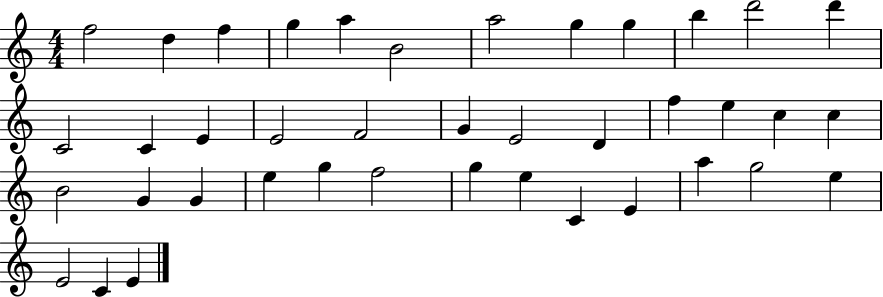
{
  \clef treble
  \numericTimeSignature
  \time 4/4
  \key c \major
  f''2 d''4 f''4 | g''4 a''4 b'2 | a''2 g''4 g''4 | b''4 d'''2 d'''4 | \break c'2 c'4 e'4 | e'2 f'2 | g'4 e'2 d'4 | f''4 e''4 c''4 c''4 | \break b'2 g'4 g'4 | e''4 g''4 f''2 | g''4 e''4 c'4 e'4 | a''4 g''2 e''4 | \break e'2 c'4 e'4 | \bar "|."
}